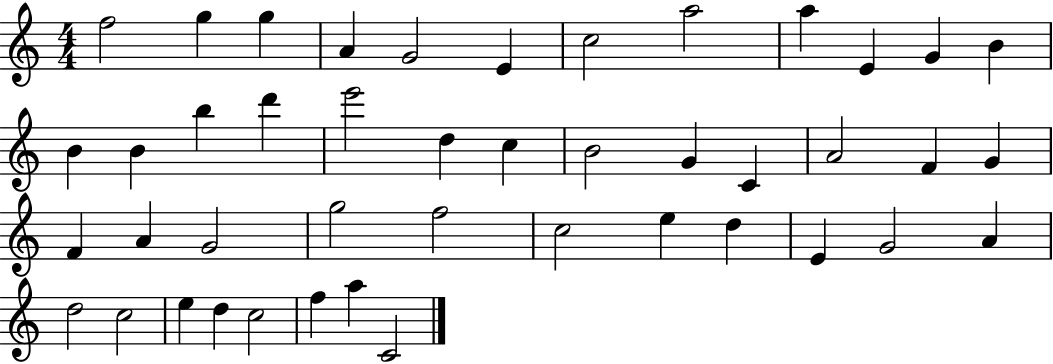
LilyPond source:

{
  \clef treble
  \numericTimeSignature
  \time 4/4
  \key c \major
  f''2 g''4 g''4 | a'4 g'2 e'4 | c''2 a''2 | a''4 e'4 g'4 b'4 | \break b'4 b'4 b''4 d'''4 | e'''2 d''4 c''4 | b'2 g'4 c'4 | a'2 f'4 g'4 | \break f'4 a'4 g'2 | g''2 f''2 | c''2 e''4 d''4 | e'4 g'2 a'4 | \break d''2 c''2 | e''4 d''4 c''2 | f''4 a''4 c'2 | \bar "|."
}